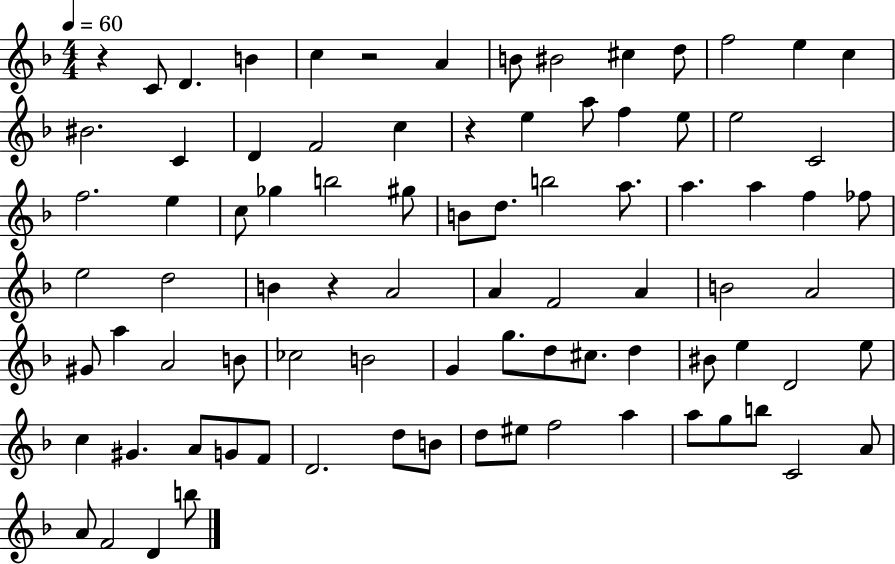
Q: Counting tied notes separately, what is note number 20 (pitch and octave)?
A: F5